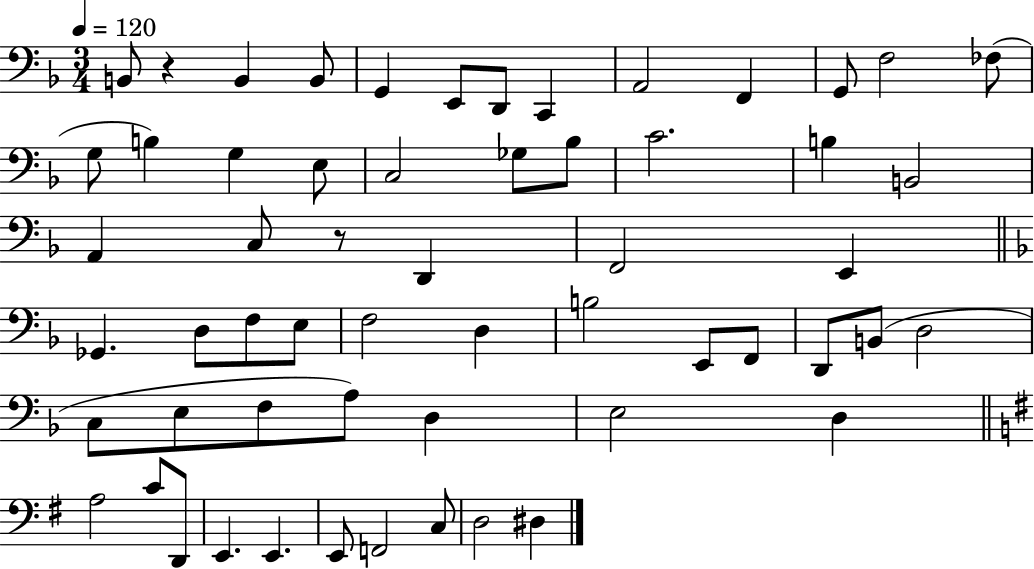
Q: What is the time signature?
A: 3/4